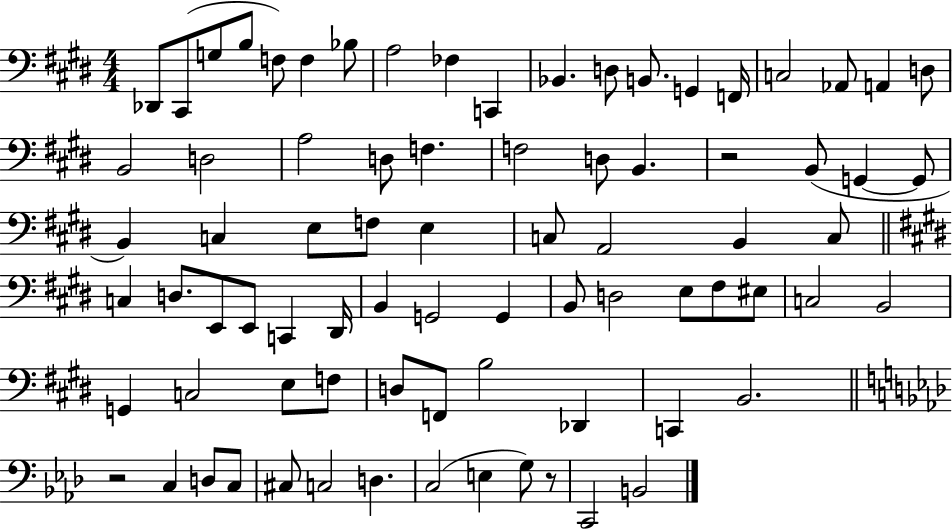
X:1
T:
M:4/4
L:1/8
K:E clef=bass
_D,, (C,, =G, B, =F,) =F,2 _B, | A,4 _F,2 =C,,2 | _B,,3 =D, =B,,3/2 =G,,2 =F,,/2 | =C,4 _A,, =A,,2 =D, |
B,,4 =D,4 | A,4 =D, =F,3 | =F,4 =D, B,,3 | z4 (B,, =G,,2- =G,, |
B,,2) =C,2 E, =F, E,2 | =C, A,,4 B,,2 =C, ||
K:E clef=bass
=C,2 =D,3/2 E,, E,, =C,,2 ^D,,/2 | B,,2 =G,,4 =G,,2 | B,, =D,4 E, F, ^E, | =C,4 B,,4 |
=G,,2 =C,4 E, =F, | =D, =F,, B,4 _D,,2 | =C,,2 B,,6 ||
K:Ab clef=bass
z4 C,2 =D, C, | ^C, =C,4 =D,3 | (C,4 =E,2 G,) z | C,,4 =B,,4 |]